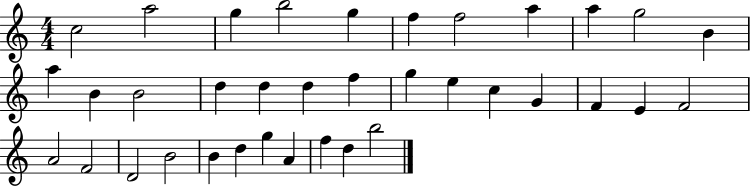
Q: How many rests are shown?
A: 0